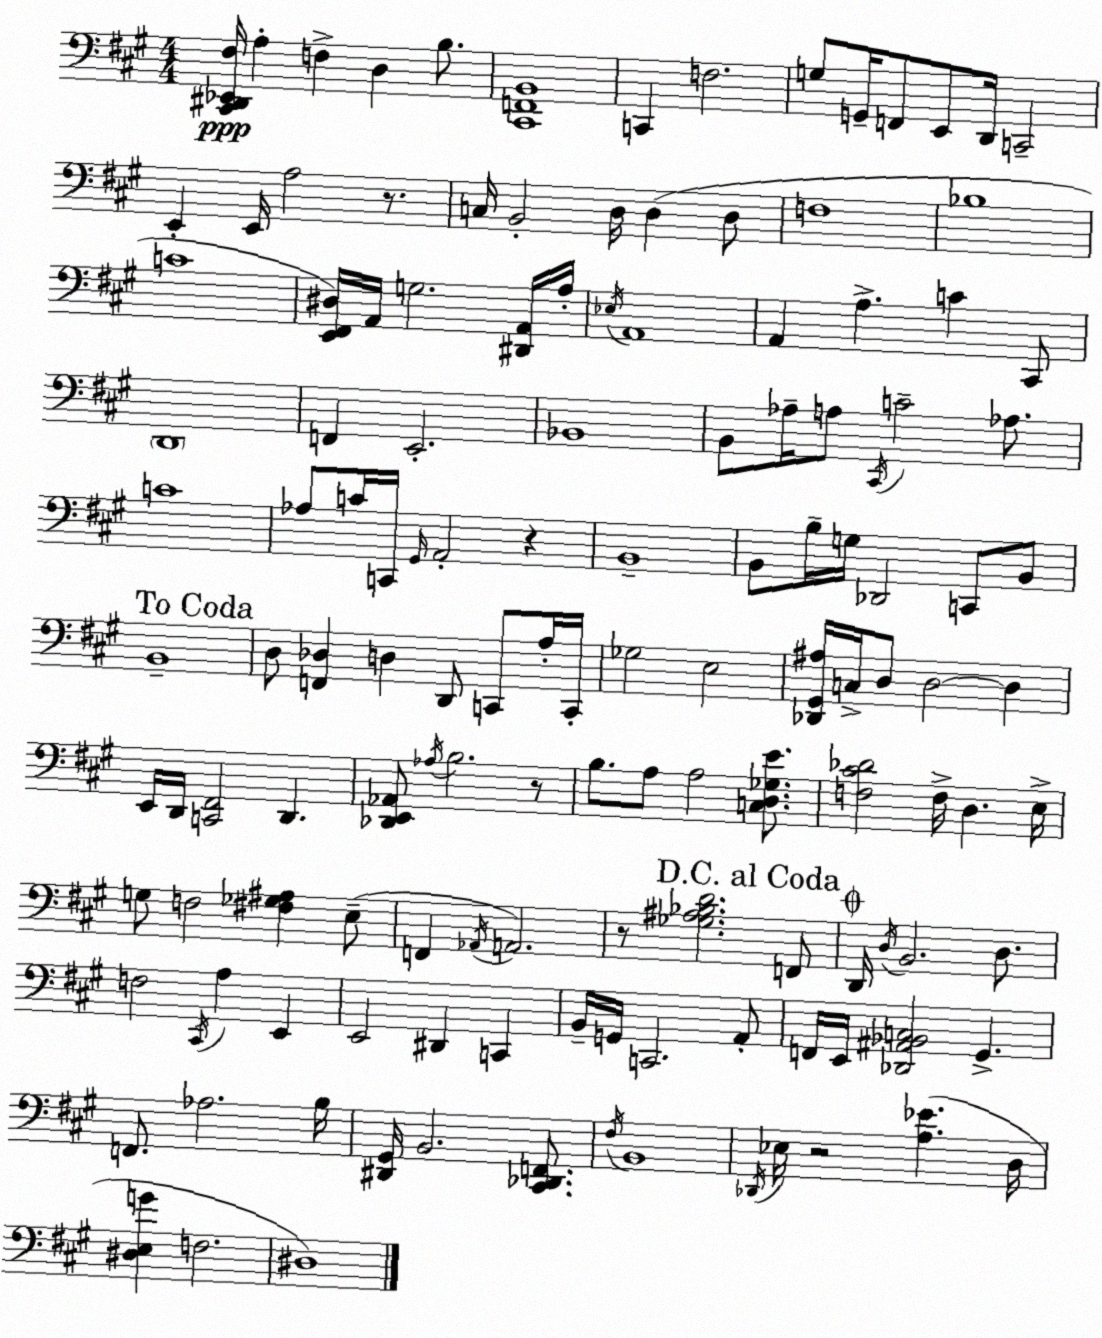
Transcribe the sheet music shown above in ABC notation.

X:1
T:
M:4/4
L:1/8
K:A clef=bass
!ppp![C,,^D,,_E,,F,]/2 .A,2 !accent!=F,2 =D,2 B,3/2 | [C,,=F,,B,,]8 | =C,,2 =F,6 | =G, !tenuto!=G,,/2 =F,, E,, D,,/2 !tenuto!=C,,4 |
.E,,2 E,,/2 A,4 z3/2 | =C,/2 .B,,4 D,/2 (D,2 D, | =F,8 | _B,8 |
=C8 | [E,,F,,^D,]/2) A,,/2 =G,6 [^D,,A,,]/2 .A,/2 | {/_E,/2} A,,8 | A,,2 !accent!A,3 =C2 ^C,, |
D,,8 | =F,,2 .E,,6 | _B,,8 | B,, !tenuto!_A,/2 =A, {/C,,/2} !tenuto!=C4 _A,3/2 |
=C8 | _A, =C/2 =C,,/2 {G,,/2} .=A,,4 z2 | !tenuto!B,,8 | B,, !tenuto!B,/2 =G,/2 _D,,4 =C,, B,, |
!tenuto!B,,8 "^To Coda"| D, [=F,,_D,]2 =D,2 =D,, =C,, .A,/2 .=C,,/2 | _G,4 E,4 | [_D,,G,,^A,]/2 !accent!=C,/2 =D, =D,4- =D,2 |
E,,/2 D,,/2 [=C,,F,,]4 D,,3 | [_D,,E,,_A,,] {/_A,/2} B,6 z | B,3/2 A, A,4 [=C,D,_G,E]3/2 | [=F,C_D]4 !accent!=F,/2 =D,3 !accent!E,/2 |
=G, =F,4 [^F,_G,^A,]2 (!tenuto!E, | =F,,2 {/_A,,/2} =A,,6) | z [_G,^A,_B,D]6 =F,, "^D.C. al Coda"| !coda!D,,/2 {/D,/2} B,,6 D,3/2 |
=F,4 {/C,,/2} A,2 E,,2 | E,,4 ^D,,2 =C,,2 | !tenuto!B,,/2 =G,,/2 =C,,6 .A,, | =F,,/2 E,,/2 [_D,,^A,,_B,,=C,]4 !accent!G,,3 |
=F,,3/2 _A,6 B,/2 | [^D,,G,,]/2 B,,6 [C,,_D,,=F,,]3/2 | {/F,/2} B,,8 | {/_D,,/2} _E,/2 z4 ([A,_E]3 =D,/2 |
[^D,E,=G]2 =F,6 | ^D,8) |]